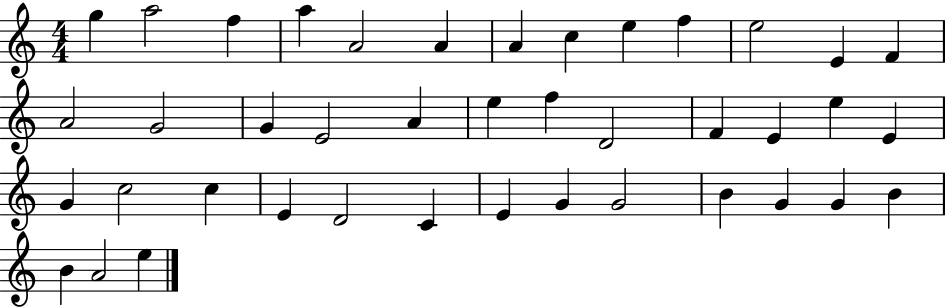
X:1
T:
M:4/4
L:1/8
K:C
g2 a4 f2 | a2 A4 A2 | A2 c2 e2 f2 | e4 E2 F2 |
A4 G4 | G2 E4 A2 | e2 f2 D4 | F2 E2 e2 E2 |
G2 c4 c2 | E2 D4 C2 | E2 G2 G4 | B2 G2 G2 B2 |
B2 A4 e2 |]